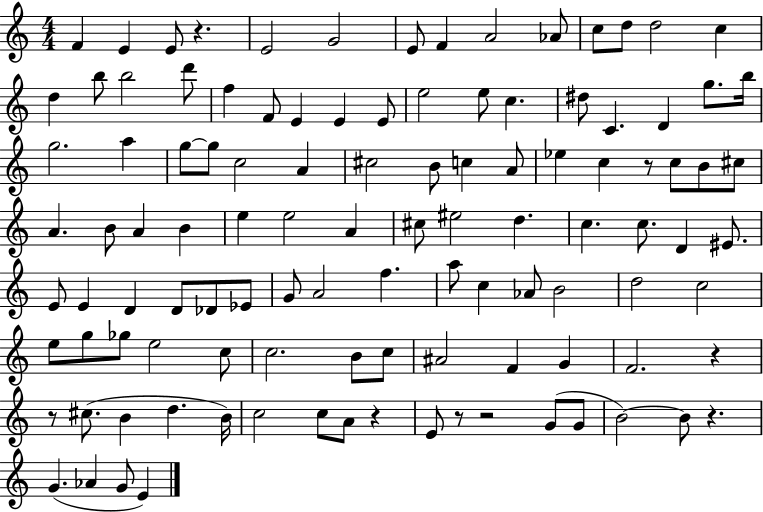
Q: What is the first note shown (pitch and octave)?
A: F4